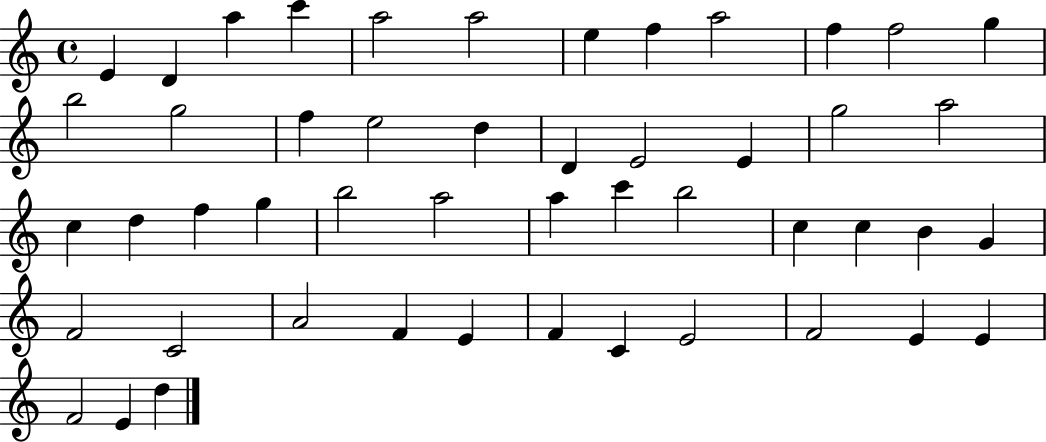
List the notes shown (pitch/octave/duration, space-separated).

E4/q D4/q A5/q C6/q A5/h A5/h E5/q F5/q A5/h F5/q F5/h G5/q B5/h G5/h F5/q E5/h D5/q D4/q E4/h E4/q G5/h A5/h C5/q D5/q F5/q G5/q B5/h A5/h A5/q C6/q B5/h C5/q C5/q B4/q G4/q F4/h C4/h A4/h F4/q E4/q F4/q C4/q E4/h F4/h E4/q E4/q F4/h E4/q D5/q